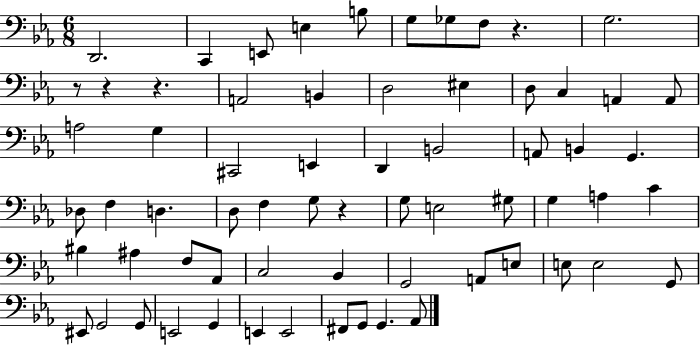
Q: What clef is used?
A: bass